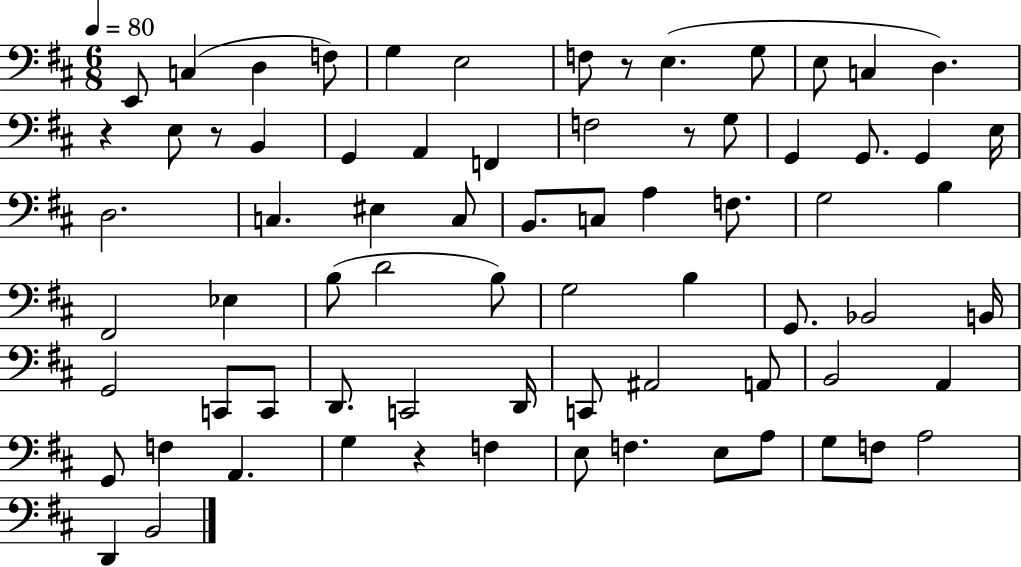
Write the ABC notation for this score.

X:1
T:
M:6/8
L:1/8
Q:1/4=80
K:D clef=bass
E,, (=C,2 D,2 =F,) | G,2 E,4 | =F, z (E,3 G, | E, =C,2 D,3) |
z2 E, z B,,2 | G,,2 A,,2 =F,,2 | =F,4 z G, | G,,2 G,,3/2 G,,2 E,/2 |
D,6 | =C,3 ^E,2 =C, | B,,3/2 =C, A,2 =F,3/2 | G,4 B,2 |
F,,4 _E,2 | (B, D4 B,) | G,4 B,2 | G,,3/2 _B,,4 =B,,/2 |
G,,4 =C,, =C,, | D,,3/2 =C,,4 D,,/2 | =C,, ^A,,4 =A,, | B,,4 A,,2 |
G,, =F,2 A,,3 | G,2 z2 =F,2 | E, =F,3 E, A, | G, =F, A,4 |
D,,2 B,,4 |]